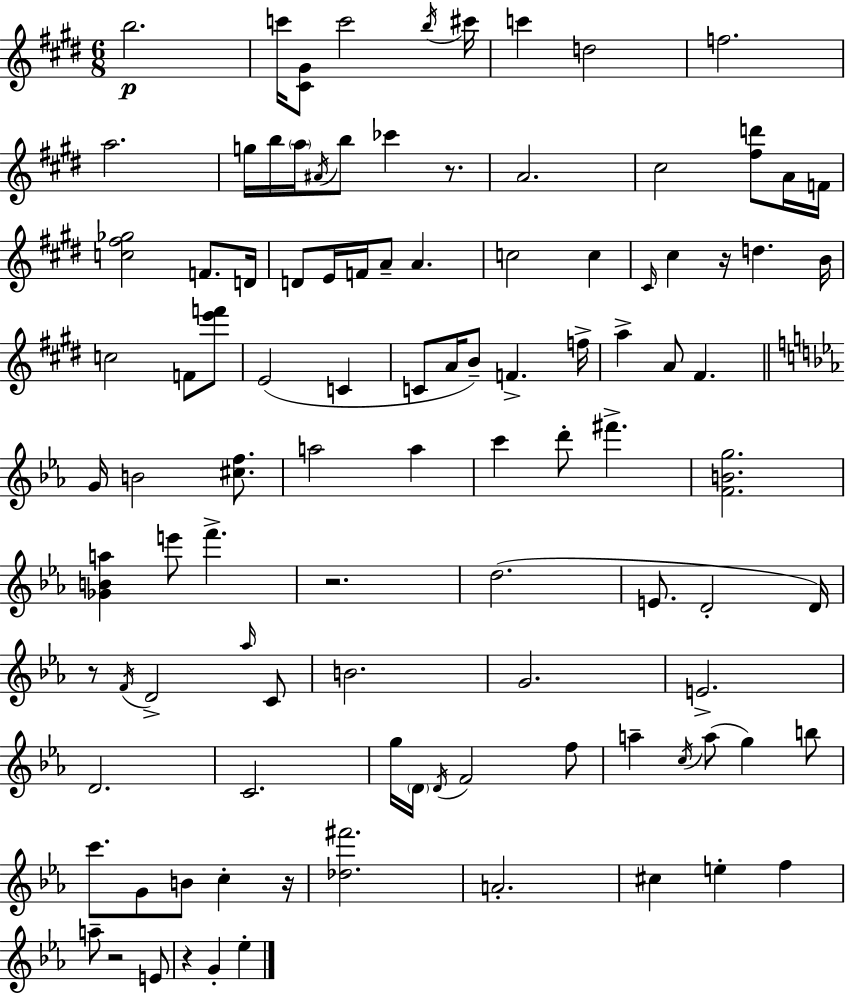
B5/h. C6/s [C#4,G#4]/e C6/h {B5/s} C#6/s C6/q D5/h F5/h. A5/h. G5/s B5/s A5/s {A#4/s} B5/e Cb6/q R/e. A4/h. C#5/h [F#5,D6]/e A4/s F4/s [C5,F#5,Gb5]/h F4/e. D4/s D4/e E4/s F4/s A4/e A4/q. C5/h C5/q {C#4/s} C#5/q R/s D5/q. B4/s C5/h F4/e [E6,F6]/e E4/h C4/q C4/e A4/s B4/e F4/q. F5/s A5/q A4/e F#4/q. G4/s B4/h [C#5,F5]/e. A5/h A5/q C6/q D6/e F#6/q. [F4,B4,G5]/h. [Gb4,B4,A5]/q E6/e F6/q. R/h. D5/h. E4/e. D4/h D4/s R/e {F4/s} D4/h {Ab5/s} C4/e B4/h. G4/h. E4/h. D4/h. C4/h. G5/s D4/s {D4/s} F4/h F5/e A5/q {C5/s} A5/e G5/q B5/e C6/e. G4/e B4/e C5/q R/s [Db5,F#6]/h. A4/h. C#5/q E5/q F5/q A5/e R/h E4/e R/q G4/q Eb5/q